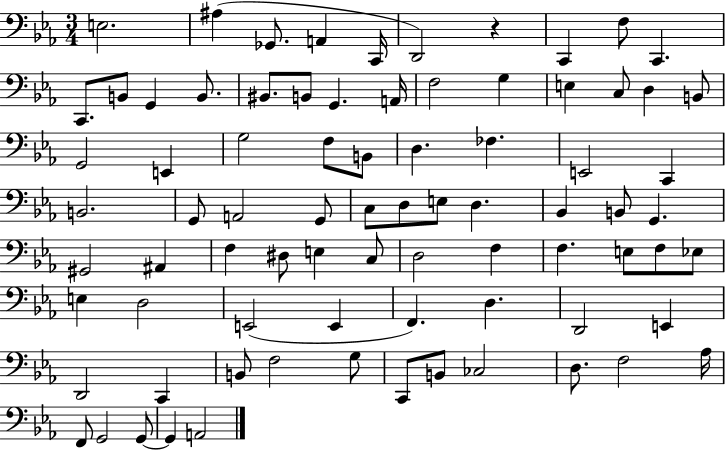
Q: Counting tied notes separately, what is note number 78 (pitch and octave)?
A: G2